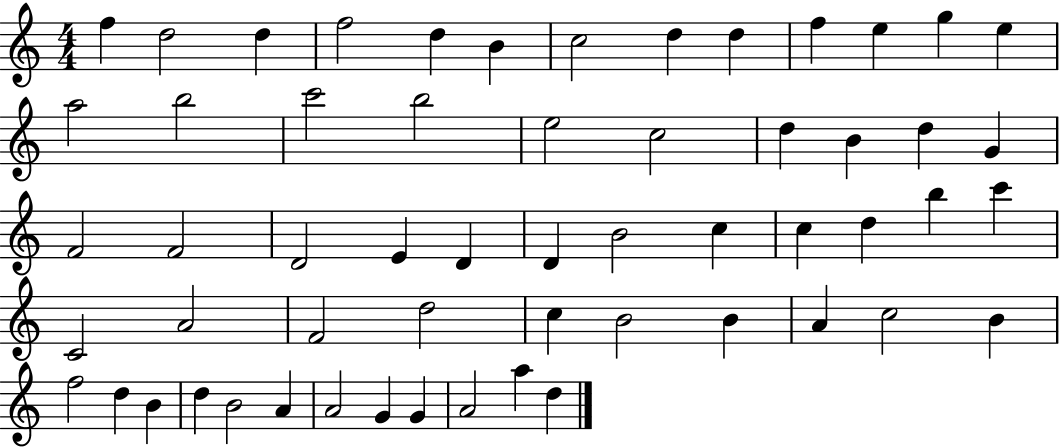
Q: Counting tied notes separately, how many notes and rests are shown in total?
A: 57